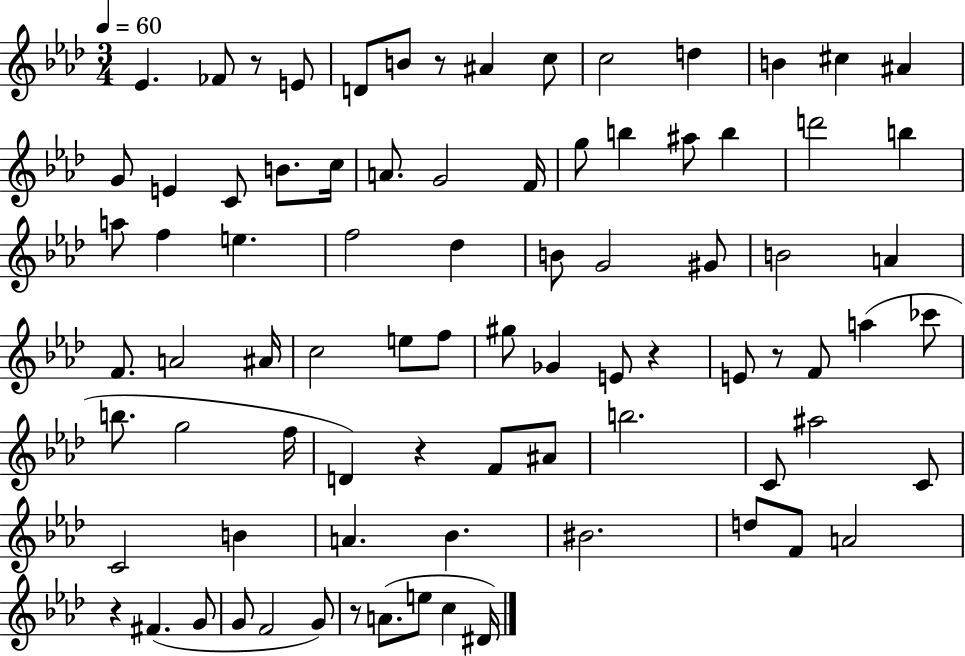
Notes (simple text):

Eb4/q. Fb4/e R/e E4/e D4/e B4/e R/e A#4/q C5/e C5/h D5/q B4/q C#5/q A#4/q G4/e E4/q C4/e B4/e. C5/s A4/e. G4/h F4/s G5/e B5/q A#5/e B5/q D6/h B5/q A5/e F5/q E5/q. F5/h Db5/q B4/e G4/h G#4/e B4/h A4/q F4/e. A4/h A#4/s C5/h E5/e F5/e G#5/e Gb4/q E4/e R/q E4/e R/e F4/e A5/q Cb6/e B5/e. G5/h F5/s D4/q R/q F4/e A#4/e B5/h. C4/e A#5/h C4/e C4/h B4/q A4/q. Bb4/q. B#4/h. D5/e F4/e A4/h R/q F#4/q. G4/e G4/e F4/h G4/e R/e A4/e. E5/e C5/q D#4/s